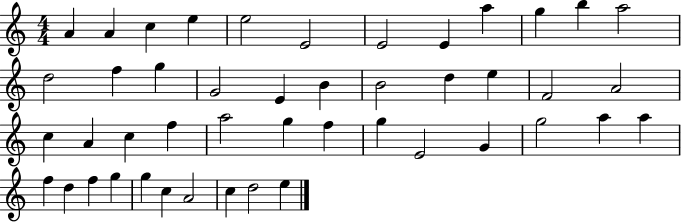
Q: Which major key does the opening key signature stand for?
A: C major